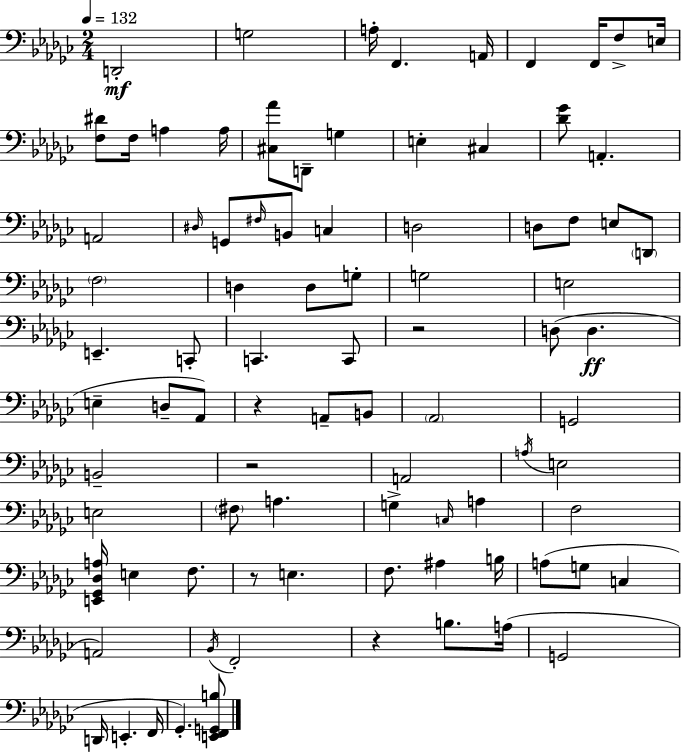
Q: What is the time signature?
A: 2/4